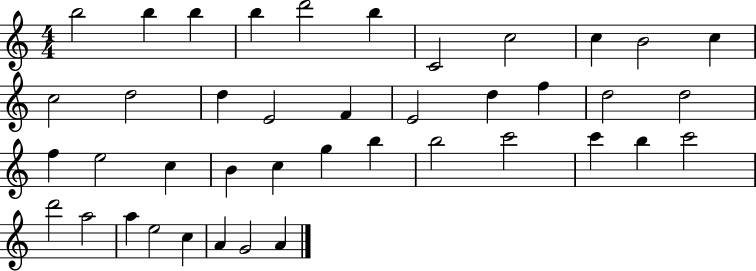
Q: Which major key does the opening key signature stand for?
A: C major